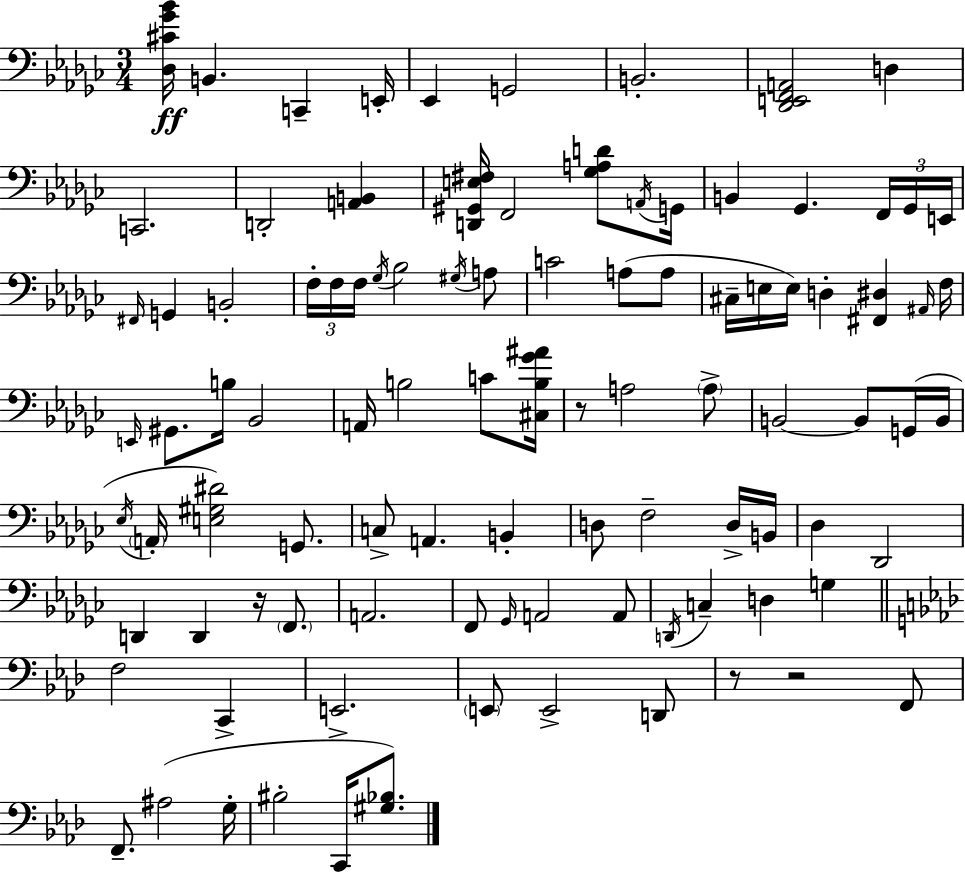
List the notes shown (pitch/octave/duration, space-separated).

[Db3,C#4,Gb4,Bb4]/s B2/q. C2/q E2/s Eb2/q G2/h B2/h. [Db2,E2,F2,A2]/h D3/q C2/h. D2/h [A2,B2]/q [D2,G#2,E3,F#3]/s F2/h [Gb3,A3,D4]/e {A2/s} G2/s B2/q Gb2/q. 3(F2/s Gb2/s E2/s) {F#2/s} G2/q B2/h 3(F3/s F3/s F3/s) {Gb3/s} Bb3/h {G#3/s} A3/e C4/h A3/e A3/e C#3/s E3/s E3/s D3/q [F#2,D#3]/q {A#2/s} F3/s {E2/s} G#2/e. B3/s Bb2/h A2/s B3/h C4/e [C#3,B3,Gb4,A#4]/s R/e A3/h A3/e B2/h B2/e G2/s B2/s {Eb3/s} A2/s [E3,G#3,D#4]/h G2/e. C3/e A2/q. B2/q D3/e F3/h D3/s B2/s Db3/q Db2/h D2/q D2/q R/s F2/e. A2/h. F2/e {Gb2/s} A2/h A2/e {D2/s} C3/q D3/q G3/q F3/h C2/q E2/h. E2/e E2/h D2/e R/e R/h F2/e F2/e. A#3/h G3/s B#3/h C2/s [G#3,Bb3]/e.